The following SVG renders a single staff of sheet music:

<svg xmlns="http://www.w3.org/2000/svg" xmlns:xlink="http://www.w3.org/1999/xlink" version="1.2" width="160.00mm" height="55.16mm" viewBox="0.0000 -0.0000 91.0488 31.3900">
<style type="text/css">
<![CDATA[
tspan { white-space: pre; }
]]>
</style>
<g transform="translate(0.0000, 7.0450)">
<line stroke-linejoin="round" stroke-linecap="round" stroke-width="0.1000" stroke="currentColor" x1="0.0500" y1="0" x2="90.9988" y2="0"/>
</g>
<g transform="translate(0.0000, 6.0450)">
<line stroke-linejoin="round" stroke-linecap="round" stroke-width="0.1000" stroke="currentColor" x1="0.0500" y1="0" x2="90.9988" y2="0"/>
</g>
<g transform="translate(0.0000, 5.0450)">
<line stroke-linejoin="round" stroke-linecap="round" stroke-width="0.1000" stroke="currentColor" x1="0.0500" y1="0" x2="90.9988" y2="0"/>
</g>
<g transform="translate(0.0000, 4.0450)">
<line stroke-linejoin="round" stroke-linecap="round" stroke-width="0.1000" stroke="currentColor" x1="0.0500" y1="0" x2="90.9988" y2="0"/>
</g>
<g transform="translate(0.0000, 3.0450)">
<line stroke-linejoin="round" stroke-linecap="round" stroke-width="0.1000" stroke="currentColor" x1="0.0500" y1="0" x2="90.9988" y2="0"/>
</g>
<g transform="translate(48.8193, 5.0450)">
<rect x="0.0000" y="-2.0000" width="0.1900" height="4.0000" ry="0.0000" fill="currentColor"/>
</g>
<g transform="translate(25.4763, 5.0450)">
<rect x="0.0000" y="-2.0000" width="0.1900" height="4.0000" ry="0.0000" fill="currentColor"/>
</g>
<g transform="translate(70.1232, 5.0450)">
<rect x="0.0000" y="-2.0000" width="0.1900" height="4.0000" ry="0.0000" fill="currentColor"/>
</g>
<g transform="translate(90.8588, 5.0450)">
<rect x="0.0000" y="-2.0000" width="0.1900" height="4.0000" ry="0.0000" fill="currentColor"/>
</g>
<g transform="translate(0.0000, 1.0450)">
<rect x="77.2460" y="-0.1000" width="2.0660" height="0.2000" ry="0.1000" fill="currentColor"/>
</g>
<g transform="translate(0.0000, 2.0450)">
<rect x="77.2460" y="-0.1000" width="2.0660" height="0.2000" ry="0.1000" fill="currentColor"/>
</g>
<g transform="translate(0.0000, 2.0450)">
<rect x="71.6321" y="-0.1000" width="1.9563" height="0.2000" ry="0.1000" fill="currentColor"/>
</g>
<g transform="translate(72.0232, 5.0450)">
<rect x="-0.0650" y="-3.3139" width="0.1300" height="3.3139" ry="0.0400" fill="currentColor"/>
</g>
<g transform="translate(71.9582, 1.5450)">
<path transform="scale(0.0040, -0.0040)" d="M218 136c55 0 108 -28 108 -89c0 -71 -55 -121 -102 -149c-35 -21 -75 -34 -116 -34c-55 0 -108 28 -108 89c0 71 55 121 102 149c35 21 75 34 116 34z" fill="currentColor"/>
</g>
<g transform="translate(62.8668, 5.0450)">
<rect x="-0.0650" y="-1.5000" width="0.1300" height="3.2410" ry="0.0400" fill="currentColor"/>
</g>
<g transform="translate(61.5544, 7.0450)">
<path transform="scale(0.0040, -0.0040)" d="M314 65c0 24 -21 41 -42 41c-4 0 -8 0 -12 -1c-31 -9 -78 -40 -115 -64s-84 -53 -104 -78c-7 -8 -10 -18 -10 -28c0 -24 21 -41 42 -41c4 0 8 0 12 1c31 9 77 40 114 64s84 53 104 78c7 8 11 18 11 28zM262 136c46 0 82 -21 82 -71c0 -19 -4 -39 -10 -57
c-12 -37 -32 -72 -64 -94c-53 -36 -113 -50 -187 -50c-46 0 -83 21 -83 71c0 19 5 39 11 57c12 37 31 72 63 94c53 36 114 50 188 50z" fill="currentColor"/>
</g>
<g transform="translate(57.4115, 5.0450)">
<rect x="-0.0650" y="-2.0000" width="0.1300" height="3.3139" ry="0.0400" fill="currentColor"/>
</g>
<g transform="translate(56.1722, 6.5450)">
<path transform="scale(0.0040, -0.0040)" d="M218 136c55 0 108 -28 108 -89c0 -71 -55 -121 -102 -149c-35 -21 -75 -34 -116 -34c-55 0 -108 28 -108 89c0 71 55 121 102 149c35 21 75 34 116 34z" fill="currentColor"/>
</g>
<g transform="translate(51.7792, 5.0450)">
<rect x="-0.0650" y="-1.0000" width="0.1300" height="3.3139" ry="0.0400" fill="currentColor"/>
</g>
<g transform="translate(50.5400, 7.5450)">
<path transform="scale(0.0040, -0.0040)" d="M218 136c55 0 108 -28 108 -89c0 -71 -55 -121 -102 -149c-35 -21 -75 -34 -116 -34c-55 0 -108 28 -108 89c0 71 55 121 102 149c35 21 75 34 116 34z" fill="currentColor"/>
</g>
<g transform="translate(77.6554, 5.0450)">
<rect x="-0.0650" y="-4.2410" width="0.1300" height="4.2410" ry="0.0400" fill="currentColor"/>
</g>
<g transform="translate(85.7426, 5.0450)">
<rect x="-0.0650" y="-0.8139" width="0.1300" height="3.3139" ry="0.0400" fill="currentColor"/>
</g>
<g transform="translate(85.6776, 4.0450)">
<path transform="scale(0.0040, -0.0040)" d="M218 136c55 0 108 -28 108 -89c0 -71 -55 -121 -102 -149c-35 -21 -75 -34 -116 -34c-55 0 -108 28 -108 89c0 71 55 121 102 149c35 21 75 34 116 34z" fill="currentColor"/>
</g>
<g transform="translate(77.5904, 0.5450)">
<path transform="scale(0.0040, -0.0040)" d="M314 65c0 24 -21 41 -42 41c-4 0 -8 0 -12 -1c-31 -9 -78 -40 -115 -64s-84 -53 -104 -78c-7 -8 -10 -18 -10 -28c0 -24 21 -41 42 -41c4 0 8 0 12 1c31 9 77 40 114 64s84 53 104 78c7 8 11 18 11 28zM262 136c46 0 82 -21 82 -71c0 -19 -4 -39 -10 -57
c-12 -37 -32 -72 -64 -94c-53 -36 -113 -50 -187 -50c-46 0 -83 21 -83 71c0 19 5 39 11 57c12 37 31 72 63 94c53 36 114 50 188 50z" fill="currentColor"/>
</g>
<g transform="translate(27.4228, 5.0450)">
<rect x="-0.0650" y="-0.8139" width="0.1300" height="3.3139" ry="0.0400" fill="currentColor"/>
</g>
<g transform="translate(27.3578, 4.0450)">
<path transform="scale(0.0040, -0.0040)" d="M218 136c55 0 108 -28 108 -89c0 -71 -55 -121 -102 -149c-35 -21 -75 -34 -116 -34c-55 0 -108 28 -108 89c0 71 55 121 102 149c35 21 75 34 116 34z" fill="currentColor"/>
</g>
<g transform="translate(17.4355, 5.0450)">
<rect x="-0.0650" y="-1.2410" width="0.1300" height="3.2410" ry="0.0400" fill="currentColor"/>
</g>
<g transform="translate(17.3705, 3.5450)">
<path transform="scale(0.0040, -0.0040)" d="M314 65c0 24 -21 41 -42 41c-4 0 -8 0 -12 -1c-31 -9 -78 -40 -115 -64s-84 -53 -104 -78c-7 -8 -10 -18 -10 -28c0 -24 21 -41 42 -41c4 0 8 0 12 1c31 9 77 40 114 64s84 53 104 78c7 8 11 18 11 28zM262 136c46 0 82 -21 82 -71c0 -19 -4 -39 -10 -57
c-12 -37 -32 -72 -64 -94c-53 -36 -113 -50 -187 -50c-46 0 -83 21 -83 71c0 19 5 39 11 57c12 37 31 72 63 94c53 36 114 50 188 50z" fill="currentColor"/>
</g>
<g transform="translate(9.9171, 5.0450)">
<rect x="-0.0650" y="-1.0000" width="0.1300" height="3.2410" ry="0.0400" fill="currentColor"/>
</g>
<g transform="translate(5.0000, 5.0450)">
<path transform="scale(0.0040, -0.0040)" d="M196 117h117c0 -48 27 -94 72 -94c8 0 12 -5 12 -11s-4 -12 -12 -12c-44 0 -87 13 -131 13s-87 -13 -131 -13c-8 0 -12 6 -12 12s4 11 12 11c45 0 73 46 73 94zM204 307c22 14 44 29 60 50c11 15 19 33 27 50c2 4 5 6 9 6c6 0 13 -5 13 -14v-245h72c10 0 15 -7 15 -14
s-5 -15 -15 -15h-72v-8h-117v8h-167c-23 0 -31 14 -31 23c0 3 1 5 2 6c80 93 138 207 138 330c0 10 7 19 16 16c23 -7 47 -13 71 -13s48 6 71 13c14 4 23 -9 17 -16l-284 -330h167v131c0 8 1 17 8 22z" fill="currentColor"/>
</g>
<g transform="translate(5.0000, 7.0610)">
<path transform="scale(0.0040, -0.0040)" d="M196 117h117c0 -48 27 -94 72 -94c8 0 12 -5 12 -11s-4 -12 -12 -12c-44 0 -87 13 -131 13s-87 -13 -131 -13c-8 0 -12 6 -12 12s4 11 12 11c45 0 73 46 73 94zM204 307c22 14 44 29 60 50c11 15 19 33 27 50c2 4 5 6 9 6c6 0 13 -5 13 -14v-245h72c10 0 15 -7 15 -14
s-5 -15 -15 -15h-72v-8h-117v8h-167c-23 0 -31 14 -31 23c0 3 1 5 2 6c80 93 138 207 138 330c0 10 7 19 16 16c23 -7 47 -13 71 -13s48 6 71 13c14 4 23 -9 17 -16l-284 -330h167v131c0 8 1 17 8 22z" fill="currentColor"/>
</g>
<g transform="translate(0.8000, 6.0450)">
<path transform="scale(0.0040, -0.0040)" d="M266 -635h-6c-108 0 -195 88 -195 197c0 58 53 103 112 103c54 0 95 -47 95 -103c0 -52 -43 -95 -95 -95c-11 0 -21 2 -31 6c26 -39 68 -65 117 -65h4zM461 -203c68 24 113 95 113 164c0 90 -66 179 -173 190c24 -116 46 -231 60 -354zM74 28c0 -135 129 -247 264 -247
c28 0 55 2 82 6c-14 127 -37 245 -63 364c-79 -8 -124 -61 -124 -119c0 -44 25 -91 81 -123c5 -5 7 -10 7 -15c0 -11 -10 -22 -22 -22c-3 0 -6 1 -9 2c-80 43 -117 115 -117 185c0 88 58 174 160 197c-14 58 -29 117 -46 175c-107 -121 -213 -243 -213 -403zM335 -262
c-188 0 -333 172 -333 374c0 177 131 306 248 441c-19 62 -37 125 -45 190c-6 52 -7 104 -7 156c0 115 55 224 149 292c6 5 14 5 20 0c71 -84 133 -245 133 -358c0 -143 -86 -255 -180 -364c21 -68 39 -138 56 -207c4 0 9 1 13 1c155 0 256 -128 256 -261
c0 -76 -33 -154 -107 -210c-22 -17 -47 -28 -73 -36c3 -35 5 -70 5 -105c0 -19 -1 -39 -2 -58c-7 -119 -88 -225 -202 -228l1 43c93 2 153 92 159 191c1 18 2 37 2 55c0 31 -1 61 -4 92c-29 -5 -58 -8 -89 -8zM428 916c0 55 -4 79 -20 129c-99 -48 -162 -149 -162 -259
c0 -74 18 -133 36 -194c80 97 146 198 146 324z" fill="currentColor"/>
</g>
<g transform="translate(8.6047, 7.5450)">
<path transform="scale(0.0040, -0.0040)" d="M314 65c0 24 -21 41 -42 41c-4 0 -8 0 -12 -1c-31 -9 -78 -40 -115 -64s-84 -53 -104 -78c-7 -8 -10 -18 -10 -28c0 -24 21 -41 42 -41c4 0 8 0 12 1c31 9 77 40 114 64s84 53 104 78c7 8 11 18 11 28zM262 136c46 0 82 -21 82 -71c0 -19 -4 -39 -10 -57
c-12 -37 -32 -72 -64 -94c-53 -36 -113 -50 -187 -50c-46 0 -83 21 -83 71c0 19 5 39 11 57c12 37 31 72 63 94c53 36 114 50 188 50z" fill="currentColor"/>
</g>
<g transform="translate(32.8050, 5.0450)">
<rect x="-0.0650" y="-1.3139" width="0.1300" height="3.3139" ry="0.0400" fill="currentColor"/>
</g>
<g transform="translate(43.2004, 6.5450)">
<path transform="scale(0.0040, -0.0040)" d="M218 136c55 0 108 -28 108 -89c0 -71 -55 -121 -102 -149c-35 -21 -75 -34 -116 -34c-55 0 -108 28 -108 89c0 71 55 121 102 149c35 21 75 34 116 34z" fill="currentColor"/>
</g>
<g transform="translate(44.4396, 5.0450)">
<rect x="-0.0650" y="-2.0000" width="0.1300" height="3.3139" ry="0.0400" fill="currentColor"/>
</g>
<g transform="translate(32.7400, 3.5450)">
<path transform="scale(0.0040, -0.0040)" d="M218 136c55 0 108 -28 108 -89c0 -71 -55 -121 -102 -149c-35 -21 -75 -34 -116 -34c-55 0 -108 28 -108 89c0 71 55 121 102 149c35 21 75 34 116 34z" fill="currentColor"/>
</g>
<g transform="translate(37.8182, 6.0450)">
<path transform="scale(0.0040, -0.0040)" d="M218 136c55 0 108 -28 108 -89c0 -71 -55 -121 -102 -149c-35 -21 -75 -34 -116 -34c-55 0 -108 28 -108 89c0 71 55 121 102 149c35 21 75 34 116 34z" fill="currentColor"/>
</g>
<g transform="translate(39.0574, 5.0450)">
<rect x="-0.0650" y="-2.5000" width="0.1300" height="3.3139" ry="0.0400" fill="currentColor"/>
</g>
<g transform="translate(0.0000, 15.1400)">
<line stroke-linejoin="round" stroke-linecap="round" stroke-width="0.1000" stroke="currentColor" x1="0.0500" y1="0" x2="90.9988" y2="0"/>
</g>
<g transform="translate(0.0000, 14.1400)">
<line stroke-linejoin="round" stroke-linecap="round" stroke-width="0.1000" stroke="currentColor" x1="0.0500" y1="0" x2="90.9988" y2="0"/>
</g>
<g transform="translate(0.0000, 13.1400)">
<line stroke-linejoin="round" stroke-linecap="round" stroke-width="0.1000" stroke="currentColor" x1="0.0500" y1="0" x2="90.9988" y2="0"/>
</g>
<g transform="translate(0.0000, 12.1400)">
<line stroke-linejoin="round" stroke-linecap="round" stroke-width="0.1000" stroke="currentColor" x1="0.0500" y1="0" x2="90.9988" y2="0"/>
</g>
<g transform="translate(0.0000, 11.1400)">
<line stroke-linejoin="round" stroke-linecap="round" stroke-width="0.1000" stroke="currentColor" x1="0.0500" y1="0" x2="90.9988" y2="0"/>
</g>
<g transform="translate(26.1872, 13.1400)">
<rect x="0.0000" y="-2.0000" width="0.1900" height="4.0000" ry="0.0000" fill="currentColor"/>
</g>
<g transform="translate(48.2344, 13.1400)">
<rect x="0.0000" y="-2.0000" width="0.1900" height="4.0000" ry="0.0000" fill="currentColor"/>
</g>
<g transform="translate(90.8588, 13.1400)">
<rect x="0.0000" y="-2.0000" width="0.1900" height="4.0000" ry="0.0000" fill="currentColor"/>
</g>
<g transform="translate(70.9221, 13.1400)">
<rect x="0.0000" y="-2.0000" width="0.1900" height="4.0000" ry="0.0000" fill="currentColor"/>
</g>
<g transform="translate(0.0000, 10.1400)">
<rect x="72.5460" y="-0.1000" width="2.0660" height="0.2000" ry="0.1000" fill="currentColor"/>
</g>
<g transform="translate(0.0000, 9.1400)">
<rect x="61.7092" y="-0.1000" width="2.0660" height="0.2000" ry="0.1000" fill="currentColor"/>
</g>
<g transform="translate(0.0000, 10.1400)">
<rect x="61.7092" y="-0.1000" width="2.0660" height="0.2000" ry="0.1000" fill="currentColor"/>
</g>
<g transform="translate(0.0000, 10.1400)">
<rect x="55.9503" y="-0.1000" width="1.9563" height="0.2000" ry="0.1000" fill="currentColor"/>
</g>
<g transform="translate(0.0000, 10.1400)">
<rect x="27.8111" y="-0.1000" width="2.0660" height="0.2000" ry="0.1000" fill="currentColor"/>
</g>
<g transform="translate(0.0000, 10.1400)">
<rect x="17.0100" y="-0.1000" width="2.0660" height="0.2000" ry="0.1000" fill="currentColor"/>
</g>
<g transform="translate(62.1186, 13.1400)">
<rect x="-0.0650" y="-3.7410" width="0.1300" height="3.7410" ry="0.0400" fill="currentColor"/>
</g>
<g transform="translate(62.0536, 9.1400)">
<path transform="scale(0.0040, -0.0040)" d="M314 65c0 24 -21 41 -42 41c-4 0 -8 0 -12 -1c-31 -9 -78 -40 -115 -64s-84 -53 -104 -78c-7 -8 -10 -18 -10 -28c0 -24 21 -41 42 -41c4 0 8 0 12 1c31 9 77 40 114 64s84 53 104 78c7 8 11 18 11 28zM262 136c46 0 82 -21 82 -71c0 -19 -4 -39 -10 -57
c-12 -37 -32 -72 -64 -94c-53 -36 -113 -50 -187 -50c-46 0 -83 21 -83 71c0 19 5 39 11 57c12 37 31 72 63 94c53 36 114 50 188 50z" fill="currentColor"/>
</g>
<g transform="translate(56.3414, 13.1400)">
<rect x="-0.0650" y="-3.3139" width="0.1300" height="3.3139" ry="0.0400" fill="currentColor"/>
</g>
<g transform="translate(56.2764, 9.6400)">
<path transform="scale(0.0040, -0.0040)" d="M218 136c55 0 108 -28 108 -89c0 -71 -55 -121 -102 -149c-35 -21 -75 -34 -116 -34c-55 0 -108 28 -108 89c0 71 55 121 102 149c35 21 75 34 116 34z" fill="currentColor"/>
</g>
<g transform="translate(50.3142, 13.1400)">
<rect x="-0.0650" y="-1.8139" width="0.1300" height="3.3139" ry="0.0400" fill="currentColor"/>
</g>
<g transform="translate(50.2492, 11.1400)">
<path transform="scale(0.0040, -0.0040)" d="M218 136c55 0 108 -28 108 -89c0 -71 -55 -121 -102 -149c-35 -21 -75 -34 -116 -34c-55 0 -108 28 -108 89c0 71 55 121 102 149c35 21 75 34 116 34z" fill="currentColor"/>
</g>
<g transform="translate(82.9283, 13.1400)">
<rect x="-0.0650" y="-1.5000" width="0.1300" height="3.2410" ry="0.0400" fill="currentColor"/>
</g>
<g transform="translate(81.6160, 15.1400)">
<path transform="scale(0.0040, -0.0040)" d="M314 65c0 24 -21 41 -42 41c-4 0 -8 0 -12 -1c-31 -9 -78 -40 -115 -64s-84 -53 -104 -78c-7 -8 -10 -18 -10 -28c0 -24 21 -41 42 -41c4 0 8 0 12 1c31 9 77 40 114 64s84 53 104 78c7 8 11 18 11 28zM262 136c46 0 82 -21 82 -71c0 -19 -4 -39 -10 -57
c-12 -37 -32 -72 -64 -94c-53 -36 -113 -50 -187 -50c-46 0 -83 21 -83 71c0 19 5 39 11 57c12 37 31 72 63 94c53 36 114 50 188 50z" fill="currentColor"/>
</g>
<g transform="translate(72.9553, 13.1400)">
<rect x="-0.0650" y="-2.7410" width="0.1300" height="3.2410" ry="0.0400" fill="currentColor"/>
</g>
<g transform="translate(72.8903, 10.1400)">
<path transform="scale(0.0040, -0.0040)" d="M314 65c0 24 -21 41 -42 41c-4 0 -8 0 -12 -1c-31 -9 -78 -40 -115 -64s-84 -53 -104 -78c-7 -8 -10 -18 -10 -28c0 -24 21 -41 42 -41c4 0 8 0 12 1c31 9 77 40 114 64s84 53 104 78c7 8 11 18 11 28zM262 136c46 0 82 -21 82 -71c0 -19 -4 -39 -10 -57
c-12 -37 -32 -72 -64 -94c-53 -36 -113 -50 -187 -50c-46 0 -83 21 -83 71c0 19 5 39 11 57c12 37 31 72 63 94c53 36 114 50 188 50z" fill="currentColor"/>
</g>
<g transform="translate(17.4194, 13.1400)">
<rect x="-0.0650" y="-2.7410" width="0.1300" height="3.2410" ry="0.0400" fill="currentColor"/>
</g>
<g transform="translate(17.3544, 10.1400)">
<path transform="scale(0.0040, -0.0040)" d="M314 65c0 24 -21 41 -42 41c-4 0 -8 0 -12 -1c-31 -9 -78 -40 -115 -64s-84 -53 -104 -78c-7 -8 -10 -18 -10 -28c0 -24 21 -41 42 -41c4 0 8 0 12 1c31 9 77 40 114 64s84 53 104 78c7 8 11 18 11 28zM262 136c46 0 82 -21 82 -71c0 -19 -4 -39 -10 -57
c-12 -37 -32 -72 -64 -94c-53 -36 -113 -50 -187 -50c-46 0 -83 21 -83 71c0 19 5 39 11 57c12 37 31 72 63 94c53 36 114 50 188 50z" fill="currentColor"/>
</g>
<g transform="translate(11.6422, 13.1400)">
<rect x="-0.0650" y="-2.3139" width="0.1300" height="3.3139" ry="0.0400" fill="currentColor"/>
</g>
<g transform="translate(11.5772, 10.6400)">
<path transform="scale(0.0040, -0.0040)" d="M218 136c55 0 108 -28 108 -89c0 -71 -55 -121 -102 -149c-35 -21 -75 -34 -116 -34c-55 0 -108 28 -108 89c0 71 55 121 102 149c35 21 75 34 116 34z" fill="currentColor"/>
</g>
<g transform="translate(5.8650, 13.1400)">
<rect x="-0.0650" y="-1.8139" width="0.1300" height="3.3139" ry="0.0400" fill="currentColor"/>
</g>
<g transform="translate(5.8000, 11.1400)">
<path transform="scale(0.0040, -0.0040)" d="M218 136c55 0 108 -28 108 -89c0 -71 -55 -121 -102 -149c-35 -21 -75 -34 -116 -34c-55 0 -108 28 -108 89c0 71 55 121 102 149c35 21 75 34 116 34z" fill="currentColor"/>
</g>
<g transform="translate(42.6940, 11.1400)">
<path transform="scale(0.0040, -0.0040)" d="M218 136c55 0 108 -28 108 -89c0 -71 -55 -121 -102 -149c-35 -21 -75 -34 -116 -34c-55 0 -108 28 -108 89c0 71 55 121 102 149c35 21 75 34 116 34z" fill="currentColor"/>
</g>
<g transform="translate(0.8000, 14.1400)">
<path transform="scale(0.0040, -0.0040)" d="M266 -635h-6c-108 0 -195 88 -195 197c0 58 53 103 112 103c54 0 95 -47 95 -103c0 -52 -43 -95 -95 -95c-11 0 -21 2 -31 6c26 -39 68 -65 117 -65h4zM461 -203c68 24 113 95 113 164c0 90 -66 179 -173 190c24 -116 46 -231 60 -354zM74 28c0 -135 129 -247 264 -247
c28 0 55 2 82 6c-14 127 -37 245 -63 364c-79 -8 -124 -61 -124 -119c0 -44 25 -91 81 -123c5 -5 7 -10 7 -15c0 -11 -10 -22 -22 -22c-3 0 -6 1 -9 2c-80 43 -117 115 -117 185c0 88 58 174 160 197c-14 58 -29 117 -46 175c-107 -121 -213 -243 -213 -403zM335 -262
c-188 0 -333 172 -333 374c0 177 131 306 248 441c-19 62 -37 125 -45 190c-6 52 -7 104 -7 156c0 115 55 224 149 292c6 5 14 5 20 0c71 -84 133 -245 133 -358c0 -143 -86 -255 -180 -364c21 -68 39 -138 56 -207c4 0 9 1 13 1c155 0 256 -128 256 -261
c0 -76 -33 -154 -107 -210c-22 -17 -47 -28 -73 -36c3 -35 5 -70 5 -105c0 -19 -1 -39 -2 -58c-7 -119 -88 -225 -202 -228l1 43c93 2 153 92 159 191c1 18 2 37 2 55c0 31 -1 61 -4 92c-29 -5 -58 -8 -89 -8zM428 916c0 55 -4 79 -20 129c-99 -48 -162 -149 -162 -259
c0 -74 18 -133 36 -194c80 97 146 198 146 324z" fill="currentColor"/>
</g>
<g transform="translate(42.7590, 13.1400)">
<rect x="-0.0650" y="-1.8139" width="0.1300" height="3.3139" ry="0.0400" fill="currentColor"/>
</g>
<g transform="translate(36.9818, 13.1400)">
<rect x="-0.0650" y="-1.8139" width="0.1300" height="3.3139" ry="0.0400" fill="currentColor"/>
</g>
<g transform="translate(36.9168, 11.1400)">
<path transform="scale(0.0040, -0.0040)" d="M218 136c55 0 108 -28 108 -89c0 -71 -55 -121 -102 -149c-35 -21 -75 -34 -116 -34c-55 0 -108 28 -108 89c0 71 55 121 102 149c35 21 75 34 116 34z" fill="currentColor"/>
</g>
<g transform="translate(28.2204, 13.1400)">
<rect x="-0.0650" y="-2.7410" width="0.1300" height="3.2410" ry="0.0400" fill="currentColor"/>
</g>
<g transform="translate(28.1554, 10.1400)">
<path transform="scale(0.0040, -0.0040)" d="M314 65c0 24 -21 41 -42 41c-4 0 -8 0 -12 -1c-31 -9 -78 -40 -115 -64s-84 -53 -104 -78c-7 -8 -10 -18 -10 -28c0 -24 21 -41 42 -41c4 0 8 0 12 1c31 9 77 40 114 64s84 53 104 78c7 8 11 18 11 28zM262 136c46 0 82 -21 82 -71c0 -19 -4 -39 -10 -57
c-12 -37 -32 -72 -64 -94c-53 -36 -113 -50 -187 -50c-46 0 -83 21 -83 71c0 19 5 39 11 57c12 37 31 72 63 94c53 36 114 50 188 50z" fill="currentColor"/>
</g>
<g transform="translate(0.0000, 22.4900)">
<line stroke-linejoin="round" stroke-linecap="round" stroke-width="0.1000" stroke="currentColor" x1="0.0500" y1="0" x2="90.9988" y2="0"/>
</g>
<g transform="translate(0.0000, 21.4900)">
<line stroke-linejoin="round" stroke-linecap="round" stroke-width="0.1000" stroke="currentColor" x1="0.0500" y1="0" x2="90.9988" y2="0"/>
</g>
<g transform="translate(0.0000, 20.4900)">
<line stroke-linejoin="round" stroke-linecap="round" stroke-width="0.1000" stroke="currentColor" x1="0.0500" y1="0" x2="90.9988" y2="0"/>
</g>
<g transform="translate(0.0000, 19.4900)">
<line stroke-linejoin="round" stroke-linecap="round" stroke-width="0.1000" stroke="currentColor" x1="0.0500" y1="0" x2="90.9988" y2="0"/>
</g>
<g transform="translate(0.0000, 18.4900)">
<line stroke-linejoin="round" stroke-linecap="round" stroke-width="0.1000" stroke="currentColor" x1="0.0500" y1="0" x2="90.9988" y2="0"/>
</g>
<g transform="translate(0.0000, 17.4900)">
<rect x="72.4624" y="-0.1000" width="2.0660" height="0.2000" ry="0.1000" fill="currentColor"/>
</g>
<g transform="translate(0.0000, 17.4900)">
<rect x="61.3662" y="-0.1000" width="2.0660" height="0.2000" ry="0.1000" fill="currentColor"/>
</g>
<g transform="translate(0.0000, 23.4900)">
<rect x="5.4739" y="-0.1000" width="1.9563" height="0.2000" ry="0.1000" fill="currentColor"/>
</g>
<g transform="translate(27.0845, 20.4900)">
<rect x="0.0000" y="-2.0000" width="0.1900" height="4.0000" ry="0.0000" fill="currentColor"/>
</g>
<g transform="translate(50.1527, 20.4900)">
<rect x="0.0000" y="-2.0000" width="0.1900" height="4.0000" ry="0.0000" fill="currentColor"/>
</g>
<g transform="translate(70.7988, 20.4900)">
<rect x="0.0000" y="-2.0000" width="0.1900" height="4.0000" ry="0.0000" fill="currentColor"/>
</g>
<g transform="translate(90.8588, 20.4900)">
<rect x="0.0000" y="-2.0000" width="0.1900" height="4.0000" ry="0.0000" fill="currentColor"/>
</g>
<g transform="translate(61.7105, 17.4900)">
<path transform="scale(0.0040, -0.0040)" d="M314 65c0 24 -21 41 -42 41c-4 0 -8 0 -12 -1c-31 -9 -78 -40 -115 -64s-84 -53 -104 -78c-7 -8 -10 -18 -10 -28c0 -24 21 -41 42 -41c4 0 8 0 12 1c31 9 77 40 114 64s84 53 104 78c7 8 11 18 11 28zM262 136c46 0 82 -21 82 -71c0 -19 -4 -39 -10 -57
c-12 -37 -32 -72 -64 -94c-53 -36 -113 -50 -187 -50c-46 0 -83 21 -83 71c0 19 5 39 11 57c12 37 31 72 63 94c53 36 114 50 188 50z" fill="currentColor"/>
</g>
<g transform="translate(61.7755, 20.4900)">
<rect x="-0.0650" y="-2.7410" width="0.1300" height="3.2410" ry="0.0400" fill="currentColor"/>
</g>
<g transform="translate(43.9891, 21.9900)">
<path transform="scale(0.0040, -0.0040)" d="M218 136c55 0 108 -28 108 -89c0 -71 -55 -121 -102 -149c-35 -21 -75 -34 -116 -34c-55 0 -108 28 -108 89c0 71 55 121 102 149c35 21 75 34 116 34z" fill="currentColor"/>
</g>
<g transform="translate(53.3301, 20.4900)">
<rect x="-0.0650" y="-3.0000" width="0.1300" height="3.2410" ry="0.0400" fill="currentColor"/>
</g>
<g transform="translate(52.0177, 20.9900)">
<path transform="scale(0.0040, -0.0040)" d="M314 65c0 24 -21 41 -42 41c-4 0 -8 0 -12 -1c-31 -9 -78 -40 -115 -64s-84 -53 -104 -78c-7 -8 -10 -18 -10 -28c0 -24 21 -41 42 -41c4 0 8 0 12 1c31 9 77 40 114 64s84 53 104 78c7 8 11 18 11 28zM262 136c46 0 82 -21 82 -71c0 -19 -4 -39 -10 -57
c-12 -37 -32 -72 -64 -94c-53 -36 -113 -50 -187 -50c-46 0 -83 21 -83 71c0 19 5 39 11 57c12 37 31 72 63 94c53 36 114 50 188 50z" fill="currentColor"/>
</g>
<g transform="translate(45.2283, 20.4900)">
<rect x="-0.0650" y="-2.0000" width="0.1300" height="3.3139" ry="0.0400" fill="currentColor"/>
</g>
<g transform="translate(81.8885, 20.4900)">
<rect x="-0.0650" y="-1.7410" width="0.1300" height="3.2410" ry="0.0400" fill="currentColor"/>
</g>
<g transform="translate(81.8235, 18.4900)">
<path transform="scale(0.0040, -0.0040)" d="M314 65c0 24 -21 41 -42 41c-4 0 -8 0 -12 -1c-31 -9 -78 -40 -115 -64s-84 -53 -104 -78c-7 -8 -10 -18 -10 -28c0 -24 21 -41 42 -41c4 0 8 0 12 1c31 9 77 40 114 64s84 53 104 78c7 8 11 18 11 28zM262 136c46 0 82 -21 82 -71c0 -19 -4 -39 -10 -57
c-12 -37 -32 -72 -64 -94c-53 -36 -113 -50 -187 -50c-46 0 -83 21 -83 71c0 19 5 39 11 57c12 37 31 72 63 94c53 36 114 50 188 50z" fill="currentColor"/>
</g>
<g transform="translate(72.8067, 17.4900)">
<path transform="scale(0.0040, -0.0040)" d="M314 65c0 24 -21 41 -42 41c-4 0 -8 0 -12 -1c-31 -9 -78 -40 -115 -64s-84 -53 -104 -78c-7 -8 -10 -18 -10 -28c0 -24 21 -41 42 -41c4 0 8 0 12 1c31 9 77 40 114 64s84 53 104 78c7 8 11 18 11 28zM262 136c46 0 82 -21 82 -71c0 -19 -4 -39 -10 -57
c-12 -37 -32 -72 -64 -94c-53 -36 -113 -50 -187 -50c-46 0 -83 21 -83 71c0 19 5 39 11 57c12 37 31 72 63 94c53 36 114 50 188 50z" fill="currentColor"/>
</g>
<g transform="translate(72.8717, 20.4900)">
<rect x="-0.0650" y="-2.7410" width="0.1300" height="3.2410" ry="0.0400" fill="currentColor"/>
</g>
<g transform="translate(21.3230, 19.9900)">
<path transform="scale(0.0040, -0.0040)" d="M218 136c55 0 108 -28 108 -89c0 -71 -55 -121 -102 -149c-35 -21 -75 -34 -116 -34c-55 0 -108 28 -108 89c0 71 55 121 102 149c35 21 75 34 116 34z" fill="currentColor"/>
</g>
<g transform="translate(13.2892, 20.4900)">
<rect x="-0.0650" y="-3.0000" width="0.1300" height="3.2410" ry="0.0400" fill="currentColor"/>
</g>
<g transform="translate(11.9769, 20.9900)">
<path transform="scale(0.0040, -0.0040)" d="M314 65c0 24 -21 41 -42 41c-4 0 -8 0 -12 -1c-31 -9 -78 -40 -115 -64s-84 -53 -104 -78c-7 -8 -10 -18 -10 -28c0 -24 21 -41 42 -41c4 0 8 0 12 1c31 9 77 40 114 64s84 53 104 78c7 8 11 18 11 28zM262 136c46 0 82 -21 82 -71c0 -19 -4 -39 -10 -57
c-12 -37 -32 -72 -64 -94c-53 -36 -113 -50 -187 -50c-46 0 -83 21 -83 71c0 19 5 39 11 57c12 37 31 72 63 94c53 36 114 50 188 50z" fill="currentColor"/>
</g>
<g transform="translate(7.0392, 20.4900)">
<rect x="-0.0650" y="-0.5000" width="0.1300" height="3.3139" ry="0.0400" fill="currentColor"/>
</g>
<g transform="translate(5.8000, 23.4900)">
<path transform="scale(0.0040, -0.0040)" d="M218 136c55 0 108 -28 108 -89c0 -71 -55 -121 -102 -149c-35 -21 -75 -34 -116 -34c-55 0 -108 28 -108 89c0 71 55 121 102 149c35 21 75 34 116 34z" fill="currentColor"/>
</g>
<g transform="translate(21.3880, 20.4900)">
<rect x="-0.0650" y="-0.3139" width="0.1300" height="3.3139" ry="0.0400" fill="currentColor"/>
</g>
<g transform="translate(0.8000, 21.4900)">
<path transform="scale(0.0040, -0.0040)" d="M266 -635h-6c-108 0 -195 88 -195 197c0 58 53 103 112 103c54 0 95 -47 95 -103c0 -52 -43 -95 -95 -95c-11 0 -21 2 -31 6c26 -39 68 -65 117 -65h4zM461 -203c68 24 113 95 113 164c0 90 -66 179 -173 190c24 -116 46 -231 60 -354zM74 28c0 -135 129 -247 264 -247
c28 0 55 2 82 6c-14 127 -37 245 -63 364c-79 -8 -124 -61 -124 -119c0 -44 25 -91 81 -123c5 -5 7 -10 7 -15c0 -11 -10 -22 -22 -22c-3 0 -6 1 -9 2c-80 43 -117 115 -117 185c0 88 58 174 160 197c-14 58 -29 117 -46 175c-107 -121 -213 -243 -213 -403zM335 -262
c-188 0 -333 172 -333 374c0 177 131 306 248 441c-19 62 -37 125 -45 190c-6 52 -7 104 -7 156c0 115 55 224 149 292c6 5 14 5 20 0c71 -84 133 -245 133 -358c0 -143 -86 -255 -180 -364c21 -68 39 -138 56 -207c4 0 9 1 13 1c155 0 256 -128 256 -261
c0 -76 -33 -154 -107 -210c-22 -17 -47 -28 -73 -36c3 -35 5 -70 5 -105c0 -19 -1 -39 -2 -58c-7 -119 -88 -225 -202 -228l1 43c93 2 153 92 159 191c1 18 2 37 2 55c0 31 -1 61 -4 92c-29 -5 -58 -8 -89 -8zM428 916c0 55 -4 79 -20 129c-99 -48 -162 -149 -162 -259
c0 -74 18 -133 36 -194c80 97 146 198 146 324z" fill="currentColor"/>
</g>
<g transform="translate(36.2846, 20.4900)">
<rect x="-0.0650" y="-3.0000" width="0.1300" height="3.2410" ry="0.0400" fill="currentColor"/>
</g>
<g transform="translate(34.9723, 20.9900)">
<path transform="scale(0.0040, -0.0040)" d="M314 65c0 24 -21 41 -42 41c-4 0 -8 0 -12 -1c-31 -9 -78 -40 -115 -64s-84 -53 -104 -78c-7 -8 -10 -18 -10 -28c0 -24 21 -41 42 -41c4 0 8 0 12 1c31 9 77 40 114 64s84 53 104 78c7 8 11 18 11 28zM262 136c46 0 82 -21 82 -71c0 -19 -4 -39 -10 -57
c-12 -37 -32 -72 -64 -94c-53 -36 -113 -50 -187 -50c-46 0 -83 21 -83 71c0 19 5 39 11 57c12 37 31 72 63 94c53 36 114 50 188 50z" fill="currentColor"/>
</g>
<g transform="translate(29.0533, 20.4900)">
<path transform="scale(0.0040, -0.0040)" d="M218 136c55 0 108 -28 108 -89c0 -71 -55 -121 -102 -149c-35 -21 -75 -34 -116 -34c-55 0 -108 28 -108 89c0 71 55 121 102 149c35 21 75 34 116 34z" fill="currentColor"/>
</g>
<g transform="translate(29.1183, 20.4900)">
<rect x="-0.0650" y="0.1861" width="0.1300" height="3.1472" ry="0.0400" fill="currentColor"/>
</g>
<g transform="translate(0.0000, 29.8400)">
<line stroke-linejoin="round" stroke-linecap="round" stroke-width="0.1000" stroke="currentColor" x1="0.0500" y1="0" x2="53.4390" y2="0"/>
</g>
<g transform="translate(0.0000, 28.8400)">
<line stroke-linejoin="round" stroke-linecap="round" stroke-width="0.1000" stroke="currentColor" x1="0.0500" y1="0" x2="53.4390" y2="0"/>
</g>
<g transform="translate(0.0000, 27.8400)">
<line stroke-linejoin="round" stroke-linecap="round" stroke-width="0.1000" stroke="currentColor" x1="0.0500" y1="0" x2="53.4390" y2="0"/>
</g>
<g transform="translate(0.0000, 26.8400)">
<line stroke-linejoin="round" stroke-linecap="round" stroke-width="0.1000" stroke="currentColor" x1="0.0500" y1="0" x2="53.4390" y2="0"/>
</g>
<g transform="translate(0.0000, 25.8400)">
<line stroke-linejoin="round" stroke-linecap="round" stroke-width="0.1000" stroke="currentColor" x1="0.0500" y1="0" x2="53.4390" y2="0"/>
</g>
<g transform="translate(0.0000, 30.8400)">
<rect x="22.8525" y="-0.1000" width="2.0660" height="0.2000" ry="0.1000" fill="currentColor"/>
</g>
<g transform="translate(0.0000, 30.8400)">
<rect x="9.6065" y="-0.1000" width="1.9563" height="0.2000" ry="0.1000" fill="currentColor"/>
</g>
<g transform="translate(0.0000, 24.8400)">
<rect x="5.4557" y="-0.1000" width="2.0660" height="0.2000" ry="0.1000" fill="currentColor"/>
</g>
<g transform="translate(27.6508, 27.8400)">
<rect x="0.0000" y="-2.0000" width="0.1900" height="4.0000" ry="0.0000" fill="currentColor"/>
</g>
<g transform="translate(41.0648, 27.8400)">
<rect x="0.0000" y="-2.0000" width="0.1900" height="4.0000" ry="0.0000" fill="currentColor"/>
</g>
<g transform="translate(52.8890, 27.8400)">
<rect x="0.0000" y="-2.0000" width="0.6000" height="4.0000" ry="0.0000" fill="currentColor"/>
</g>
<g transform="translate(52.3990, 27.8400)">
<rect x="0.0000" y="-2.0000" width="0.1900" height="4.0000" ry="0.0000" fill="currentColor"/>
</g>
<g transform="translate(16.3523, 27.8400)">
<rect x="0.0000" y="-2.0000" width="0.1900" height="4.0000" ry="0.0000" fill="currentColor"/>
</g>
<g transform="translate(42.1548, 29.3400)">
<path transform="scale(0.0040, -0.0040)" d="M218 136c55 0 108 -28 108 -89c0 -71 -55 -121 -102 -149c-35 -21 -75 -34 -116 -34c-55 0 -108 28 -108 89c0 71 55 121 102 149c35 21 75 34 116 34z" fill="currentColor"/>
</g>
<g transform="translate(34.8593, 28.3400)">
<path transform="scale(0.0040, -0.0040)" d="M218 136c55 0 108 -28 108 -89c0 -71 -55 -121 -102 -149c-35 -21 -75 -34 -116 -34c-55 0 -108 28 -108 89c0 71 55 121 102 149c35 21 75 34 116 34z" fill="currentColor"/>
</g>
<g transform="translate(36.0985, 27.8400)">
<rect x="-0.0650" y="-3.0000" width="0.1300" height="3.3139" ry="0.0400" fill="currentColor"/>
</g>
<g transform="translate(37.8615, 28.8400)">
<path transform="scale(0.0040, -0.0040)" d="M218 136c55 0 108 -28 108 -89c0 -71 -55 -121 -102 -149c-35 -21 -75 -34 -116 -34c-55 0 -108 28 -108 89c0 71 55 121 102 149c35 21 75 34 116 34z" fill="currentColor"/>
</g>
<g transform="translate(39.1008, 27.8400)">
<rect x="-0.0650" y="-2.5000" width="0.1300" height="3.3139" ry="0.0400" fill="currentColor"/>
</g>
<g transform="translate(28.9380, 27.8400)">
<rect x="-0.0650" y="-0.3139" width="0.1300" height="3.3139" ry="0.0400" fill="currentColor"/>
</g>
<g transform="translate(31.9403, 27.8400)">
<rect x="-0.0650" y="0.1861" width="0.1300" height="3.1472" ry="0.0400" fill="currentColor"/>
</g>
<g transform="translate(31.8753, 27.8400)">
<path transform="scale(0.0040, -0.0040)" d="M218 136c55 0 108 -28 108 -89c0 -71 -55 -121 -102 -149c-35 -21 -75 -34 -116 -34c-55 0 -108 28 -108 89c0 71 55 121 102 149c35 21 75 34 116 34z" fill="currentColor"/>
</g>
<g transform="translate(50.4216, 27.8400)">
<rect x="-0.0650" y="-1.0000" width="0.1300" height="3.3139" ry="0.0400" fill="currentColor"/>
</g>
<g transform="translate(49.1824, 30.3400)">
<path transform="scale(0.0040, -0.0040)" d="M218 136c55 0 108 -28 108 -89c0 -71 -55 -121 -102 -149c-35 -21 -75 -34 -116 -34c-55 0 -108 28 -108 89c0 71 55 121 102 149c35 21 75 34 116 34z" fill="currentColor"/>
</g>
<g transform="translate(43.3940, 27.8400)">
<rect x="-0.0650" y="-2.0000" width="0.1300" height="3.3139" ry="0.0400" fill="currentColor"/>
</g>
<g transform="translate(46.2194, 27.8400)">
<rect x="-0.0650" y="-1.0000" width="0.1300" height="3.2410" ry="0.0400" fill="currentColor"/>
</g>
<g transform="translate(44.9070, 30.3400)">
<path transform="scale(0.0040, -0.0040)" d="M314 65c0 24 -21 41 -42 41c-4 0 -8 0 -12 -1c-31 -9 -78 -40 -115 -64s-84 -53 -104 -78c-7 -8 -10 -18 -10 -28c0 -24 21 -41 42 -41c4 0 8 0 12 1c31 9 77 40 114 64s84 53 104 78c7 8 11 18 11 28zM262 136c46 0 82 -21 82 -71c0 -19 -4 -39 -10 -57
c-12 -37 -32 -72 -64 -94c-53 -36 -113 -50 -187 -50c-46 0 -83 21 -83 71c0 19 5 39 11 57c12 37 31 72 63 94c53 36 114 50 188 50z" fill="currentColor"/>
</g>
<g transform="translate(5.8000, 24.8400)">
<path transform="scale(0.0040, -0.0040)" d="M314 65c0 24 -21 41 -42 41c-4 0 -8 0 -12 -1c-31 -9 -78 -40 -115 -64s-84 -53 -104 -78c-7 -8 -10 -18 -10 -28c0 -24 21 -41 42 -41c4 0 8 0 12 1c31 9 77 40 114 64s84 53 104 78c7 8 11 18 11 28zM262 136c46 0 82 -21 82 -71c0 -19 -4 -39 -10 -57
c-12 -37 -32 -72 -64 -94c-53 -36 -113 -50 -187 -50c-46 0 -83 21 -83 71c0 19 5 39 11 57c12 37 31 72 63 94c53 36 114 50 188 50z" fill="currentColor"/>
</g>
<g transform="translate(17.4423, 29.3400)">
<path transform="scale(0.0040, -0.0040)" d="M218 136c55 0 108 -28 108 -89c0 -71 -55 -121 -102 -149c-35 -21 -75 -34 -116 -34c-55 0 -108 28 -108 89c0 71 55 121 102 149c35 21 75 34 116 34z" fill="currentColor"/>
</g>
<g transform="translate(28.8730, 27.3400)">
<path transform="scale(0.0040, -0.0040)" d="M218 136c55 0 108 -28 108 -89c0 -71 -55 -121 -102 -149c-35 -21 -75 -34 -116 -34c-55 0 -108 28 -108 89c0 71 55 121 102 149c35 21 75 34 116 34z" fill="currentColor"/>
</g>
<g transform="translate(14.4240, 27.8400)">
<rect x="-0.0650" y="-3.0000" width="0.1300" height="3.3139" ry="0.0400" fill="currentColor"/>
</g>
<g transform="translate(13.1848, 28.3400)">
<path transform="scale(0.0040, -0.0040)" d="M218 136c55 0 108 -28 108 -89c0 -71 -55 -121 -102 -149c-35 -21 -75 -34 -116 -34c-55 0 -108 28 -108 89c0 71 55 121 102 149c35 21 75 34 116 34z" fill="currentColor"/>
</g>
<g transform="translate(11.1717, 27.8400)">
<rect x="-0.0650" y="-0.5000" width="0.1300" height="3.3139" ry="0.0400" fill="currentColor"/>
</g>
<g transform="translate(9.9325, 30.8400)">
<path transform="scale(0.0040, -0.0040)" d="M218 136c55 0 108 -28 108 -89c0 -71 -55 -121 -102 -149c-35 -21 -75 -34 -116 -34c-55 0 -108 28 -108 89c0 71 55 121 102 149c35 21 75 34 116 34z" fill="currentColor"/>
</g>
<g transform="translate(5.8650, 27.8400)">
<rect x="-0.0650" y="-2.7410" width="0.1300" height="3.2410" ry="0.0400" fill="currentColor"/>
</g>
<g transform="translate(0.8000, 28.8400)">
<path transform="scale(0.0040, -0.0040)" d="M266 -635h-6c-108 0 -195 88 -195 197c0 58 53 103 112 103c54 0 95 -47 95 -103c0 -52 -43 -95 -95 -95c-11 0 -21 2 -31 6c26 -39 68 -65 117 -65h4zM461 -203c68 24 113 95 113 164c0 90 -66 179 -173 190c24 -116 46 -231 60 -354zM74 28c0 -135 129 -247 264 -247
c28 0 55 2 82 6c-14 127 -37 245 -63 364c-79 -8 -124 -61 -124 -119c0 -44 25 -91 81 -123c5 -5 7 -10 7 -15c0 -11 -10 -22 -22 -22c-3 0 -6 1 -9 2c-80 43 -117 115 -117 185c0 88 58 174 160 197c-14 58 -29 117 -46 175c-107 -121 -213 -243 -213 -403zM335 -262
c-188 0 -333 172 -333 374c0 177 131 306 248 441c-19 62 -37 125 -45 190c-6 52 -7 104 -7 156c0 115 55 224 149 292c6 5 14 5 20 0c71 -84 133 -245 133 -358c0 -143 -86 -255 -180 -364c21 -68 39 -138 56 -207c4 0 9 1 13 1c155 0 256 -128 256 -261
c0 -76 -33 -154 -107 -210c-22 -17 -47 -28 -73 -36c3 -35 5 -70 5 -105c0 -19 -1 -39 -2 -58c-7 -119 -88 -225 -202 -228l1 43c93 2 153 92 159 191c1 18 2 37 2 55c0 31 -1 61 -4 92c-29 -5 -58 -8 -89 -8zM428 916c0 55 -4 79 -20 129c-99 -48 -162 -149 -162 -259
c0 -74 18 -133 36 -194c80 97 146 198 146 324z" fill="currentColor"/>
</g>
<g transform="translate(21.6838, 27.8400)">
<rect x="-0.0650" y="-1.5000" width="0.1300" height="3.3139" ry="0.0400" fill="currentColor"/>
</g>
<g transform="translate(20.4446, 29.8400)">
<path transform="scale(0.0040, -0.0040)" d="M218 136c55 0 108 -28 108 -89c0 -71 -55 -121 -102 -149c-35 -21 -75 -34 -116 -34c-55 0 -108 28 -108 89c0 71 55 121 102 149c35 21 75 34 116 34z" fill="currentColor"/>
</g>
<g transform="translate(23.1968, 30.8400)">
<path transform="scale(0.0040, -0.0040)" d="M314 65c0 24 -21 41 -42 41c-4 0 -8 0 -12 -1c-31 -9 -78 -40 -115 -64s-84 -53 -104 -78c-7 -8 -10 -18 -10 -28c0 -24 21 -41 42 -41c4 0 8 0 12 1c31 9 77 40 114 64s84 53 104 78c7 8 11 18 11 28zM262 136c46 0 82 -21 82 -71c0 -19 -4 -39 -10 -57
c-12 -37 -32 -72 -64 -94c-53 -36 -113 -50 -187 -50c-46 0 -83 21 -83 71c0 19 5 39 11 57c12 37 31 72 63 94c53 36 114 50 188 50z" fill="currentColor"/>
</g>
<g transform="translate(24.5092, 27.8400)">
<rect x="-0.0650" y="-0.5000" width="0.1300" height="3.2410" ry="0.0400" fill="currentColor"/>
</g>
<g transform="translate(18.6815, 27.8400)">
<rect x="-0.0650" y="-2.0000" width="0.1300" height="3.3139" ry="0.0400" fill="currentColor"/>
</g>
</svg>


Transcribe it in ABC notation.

X:1
T:
M:4/4
L:1/8
K:C
D4 e4 | d2 e2 G2 F2 | D2 F2 E4 | b2 d'4 d2 |
f2 g2 a4 | a4 f2 f2 | f2 b2 c'4 | a4 E4 |
C2 A4 c2 | B2 A4 F2 | A4 a4 | a4 f4 |
a4 C2 A2 | F2 E2 C4 | c2 B2 A2 G2 | F2 D4 D2 |]